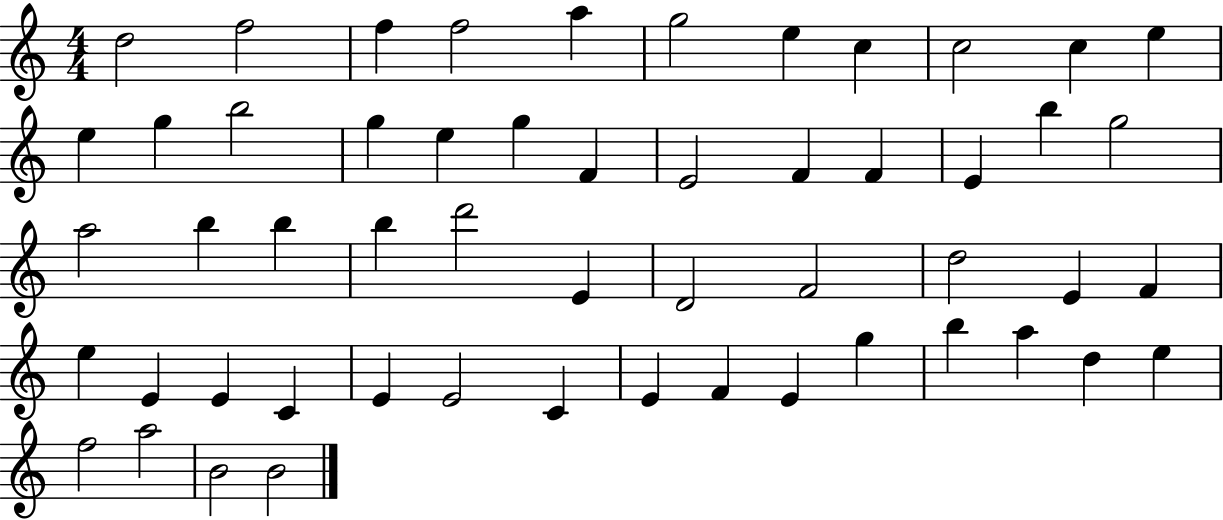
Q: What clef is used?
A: treble